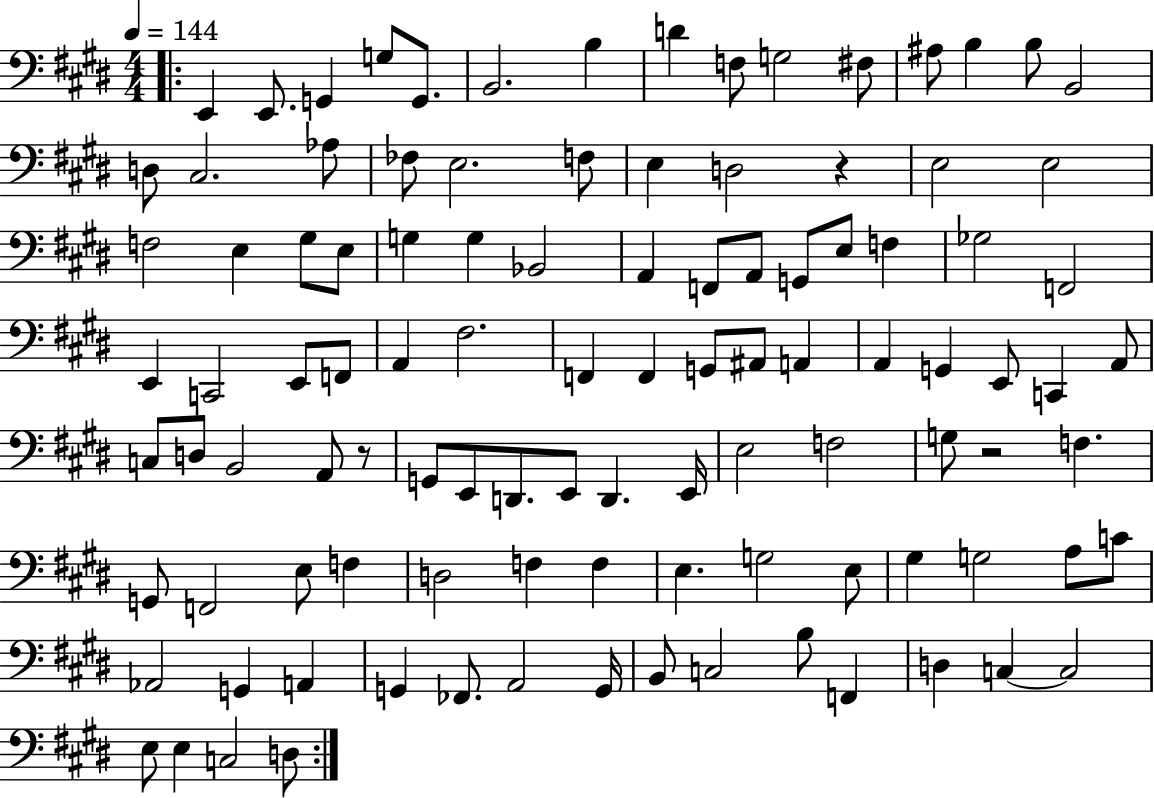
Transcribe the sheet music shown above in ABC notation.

X:1
T:
M:4/4
L:1/8
Q:1/4=144
K:E clef=bass
|: E,,2 E,,3/2 =G,,2 =G, =G,,3/2 | B,,6 B,2 | =D2 =F, =G,4 ^F, | ^A, B,2 B, B,,4 |
=D, C,6 _A, | _F, E,6 =F, | E,2 =D,4 z2 | E,4 E,4 |
=F,4 E,2 G, E, | =G,2 =G,2 _B,,4 | A,,2 =F,, A,, =G,, E, =F,2 | _G,4 =F,,4 |
E,,2 =C,,4 E,, =F,, | A,,2 F,6 | =F,,2 =F,,2 =G,, ^A,, =A,,2 | A,,2 =G,,2 E,, =C,,2 A,, |
=C, =D, B,,4 A,, z | =G,, E,, =D,,3/2 E,, =D,,3 E,,/2 | E,4 =F,4 | =G, z4 =F,3 |
=G,, =F,,4 E, =F,2 | =D,4 =F,2 =F,2 | E,3 =G,4 E, | G,2 =G,4 A, =C |
_A,,4 =G,,2 =A,,2 | =G,,2 _F,,3/2 A,,4 =G,,/2 | B,, =C,4 B, =F,,2 | =D,2 =C,2- =C,4 |
E, E,2 =C,4 =D, :|